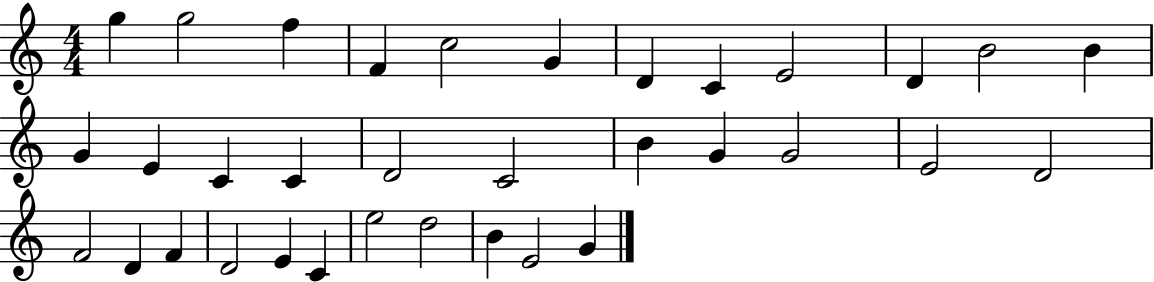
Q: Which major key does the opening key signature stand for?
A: C major